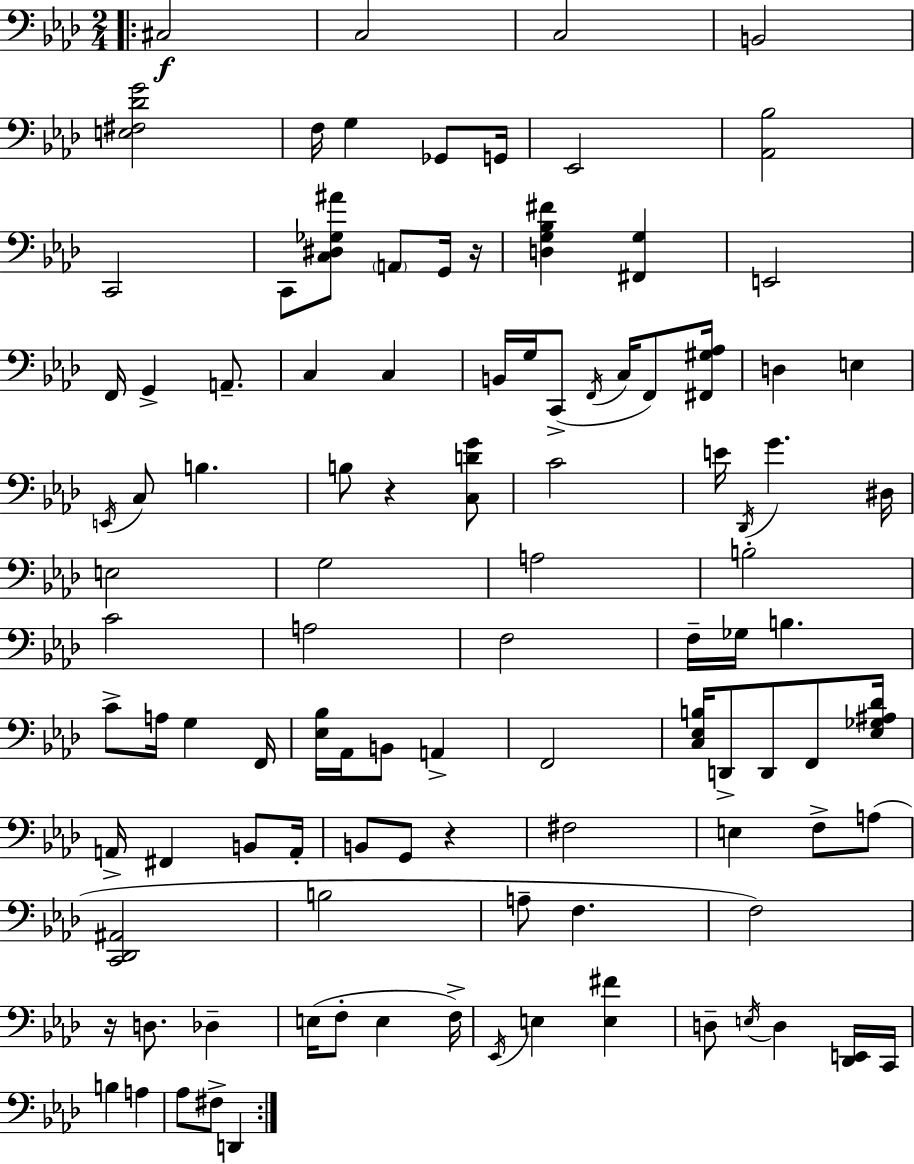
C#3/h C3/h C3/h B2/h [E3,F#3,Db4,G4]/h F3/s G3/q Gb2/e G2/s Eb2/h [Ab2,Bb3]/h C2/h C2/e [C3,D#3,Gb3,A#4]/e A2/e G2/s R/s [D3,G3,Bb3,F#4]/q [F#2,G3]/q E2/h F2/s G2/q A2/e. C3/q C3/q B2/s G3/s C2/e {F2/s} C3/s F2/e [F#2,G#3,Ab3]/s D3/q E3/q {E2/s} C3/e B3/q. B3/e R/q [C3,D4,G4]/e C4/h E4/s {Db2/s} G4/q. D#3/s E3/h G3/h A3/h B3/h C4/h A3/h F3/h F3/s Gb3/s B3/q. C4/e A3/s G3/q F2/s [Eb3,Bb3]/s Ab2/s B2/e A2/q F2/h [C3,Eb3,B3]/s D2/e D2/e F2/e [Eb3,Gb3,A#3,Db4]/s A2/s F#2/q B2/e A2/s B2/e G2/e R/q F#3/h E3/q F3/e A3/e [C2,Db2,A#2]/h B3/h A3/e F3/q. F3/h R/s D3/e. Db3/q E3/s F3/e E3/q F3/s {Eb2/s} E3/q [E3,F#4]/q D3/e {E3/s} D3/q [Db2,E2]/s C2/s B3/q A3/q Ab3/e F#3/e D2/q